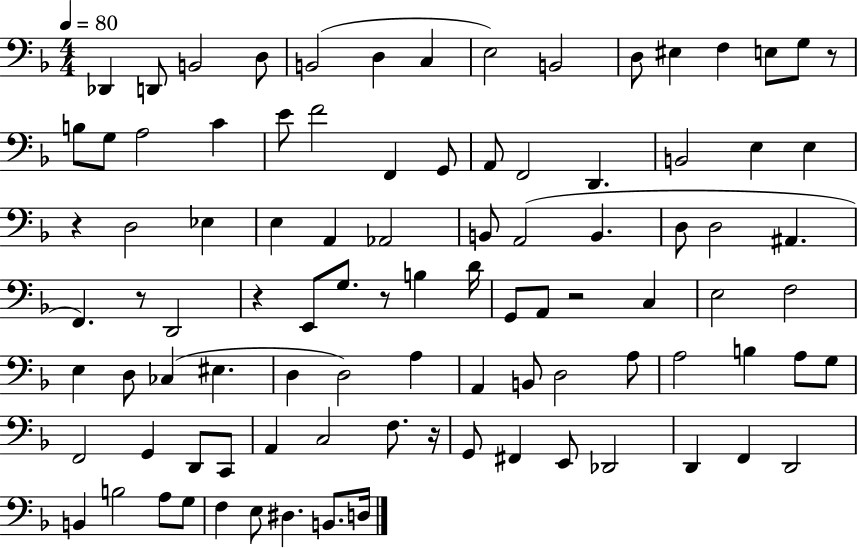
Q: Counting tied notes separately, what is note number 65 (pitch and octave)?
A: G3